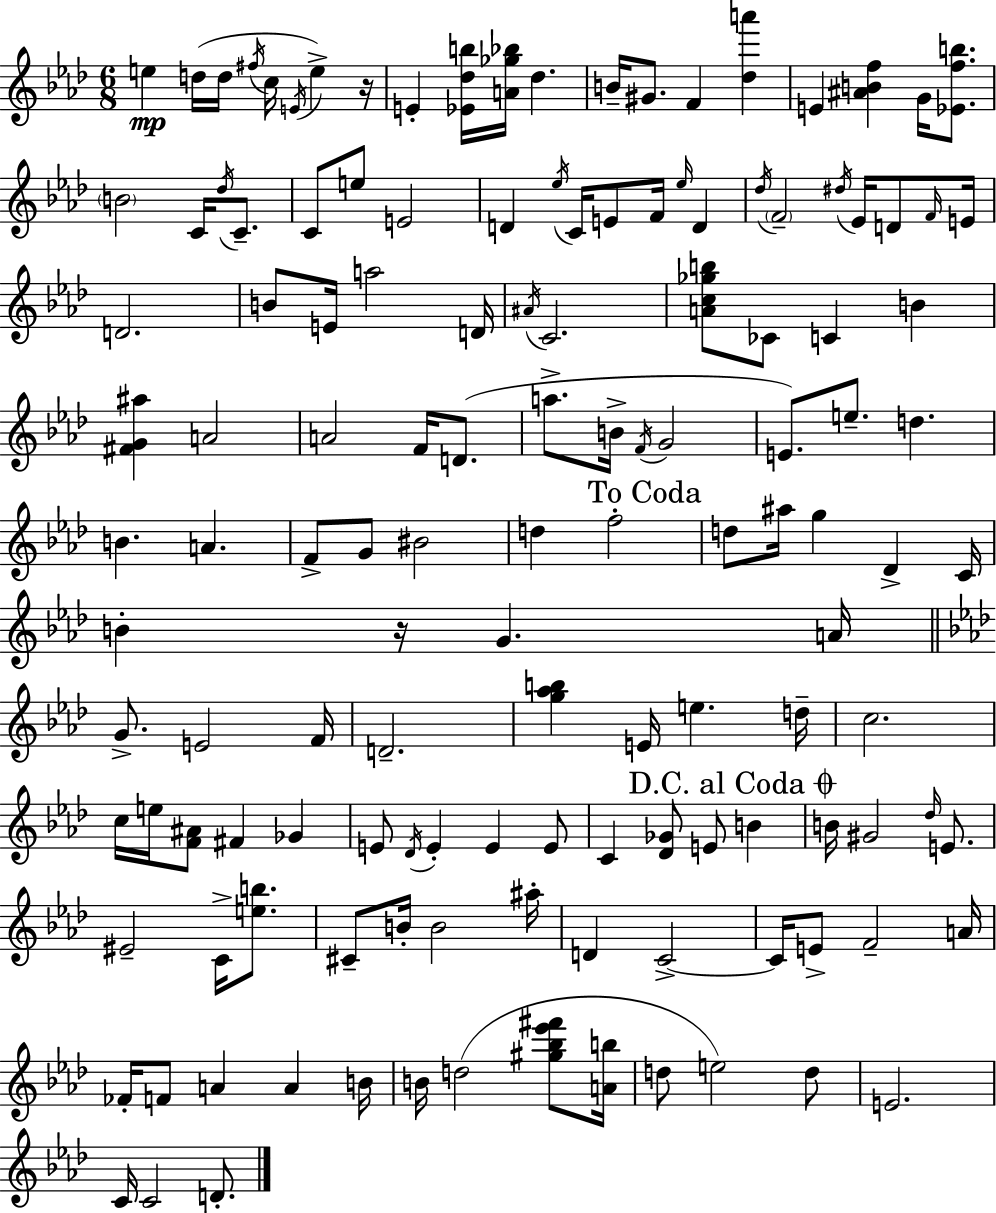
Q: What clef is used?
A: treble